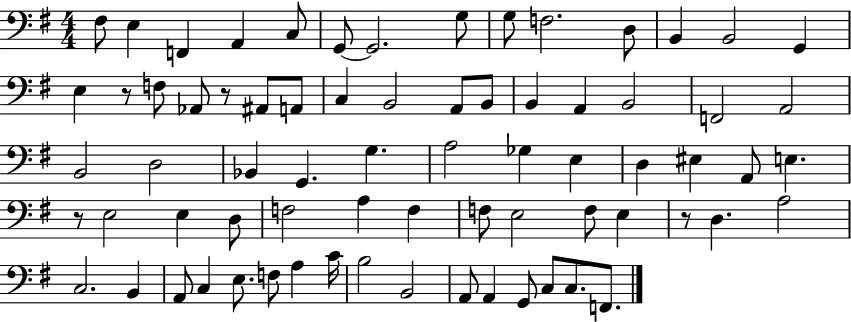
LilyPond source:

{
  \clef bass
  \numericTimeSignature
  \time 4/4
  \key g \major
  fis8 e4 f,4 a,4 c8 | g,8~ g,2. g8 | g8 f2. d8 | b,4 b,2 g,4 | \break e4 r8 f8 aes,8 r8 ais,8 a,8 | c4 b,2 a,8 b,8 | b,4 a,4 b,2 | f,2 a,2 | \break b,2 d2 | bes,4 g,4. g4. | a2 ges4 e4 | d4 eis4 a,8 e4. | \break r8 e2 e4 d8 | f2 a4 f4 | f8 e2 f8 e4 | r8 d4. a2 | \break c2. b,4 | a,8 c4 e8. f8 a4 c'16 | b2 b,2 | a,8 a,4 g,8 c8 c8. f,8. | \break \bar "|."
}